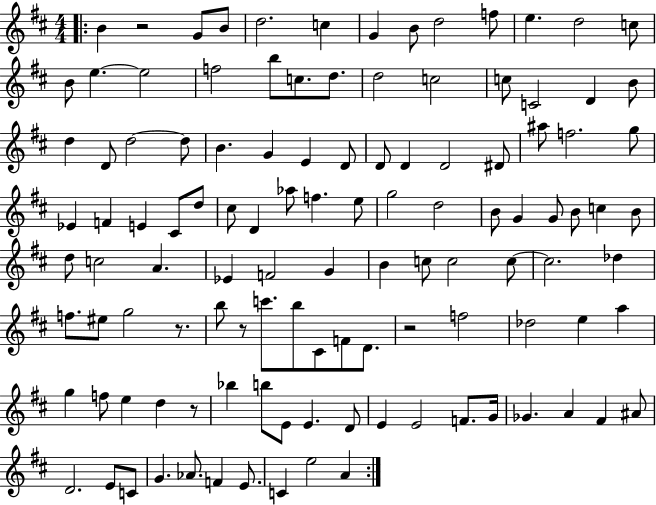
B4/q R/h G4/e B4/e D5/h. C5/q G4/q B4/e D5/h F5/e E5/q. D5/h C5/e B4/e E5/q. E5/h F5/h B5/e C5/e. D5/e. D5/h C5/h C5/e C4/h D4/q B4/e D5/q D4/e D5/h D5/e B4/q. G4/q E4/q D4/e D4/e D4/q D4/h D#4/e A#5/e F5/h. G5/e Eb4/q F4/q E4/q C#4/e D5/e C#5/e D4/q Ab5/e F5/q. E5/e G5/h D5/h B4/e G4/q G4/e B4/e C5/q B4/e D5/e C5/h A4/q. Eb4/q F4/h G4/q B4/q C5/e C5/h C5/e C5/h. Db5/q F5/e. E#5/e G5/h R/e. B5/e R/e C6/e. B5/e C#4/e F4/e D4/e. R/h F5/h Db5/h E5/q A5/q G5/q F5/e E5/q D5/q R/e Bb5/q B5/e E4/e E4/q. D4/e E4/q E4/h F4/e. G4/s Gb4/q. A4/q F#4/q A#4/e D4/h. E4/e C4/e G4/q. Ab4/e. F4/q E4/e. C4/q E5/h A4/q